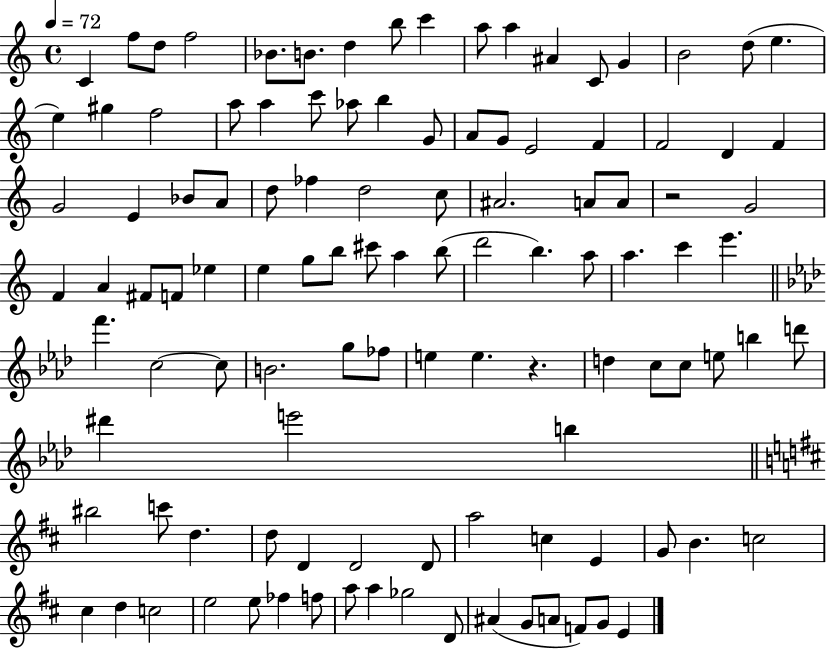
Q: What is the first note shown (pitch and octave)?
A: C4